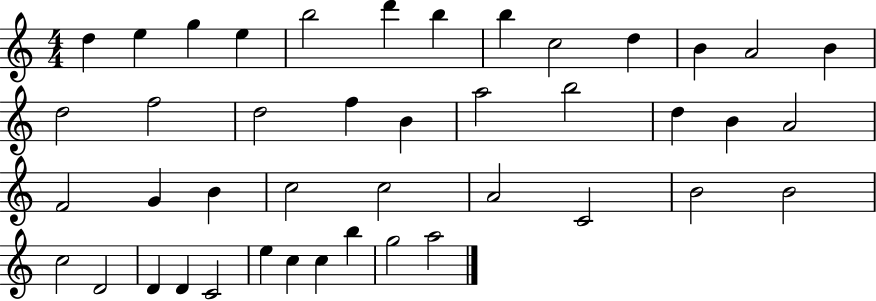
D5/q E5/q G5/q E5/q B5/h D6/q B5/q B5/q C5/h D5/q B4/q A4/h B4/q D5/h F5/h D5/h F5/q B4/q A5/h B5/h D5/q B4/q A4/h F4/h G4/q B4/q C5/h C5/h A4/h C4/h B4/h B4/h C5/h D4/h D4/q D4/q C4/h E5/q C5/q C5/q B5/q G5/h A5/h